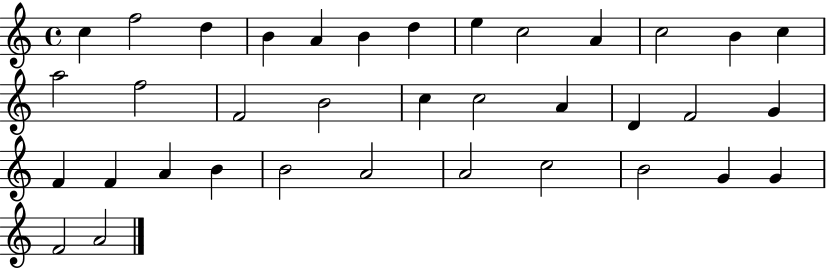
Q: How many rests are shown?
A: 0